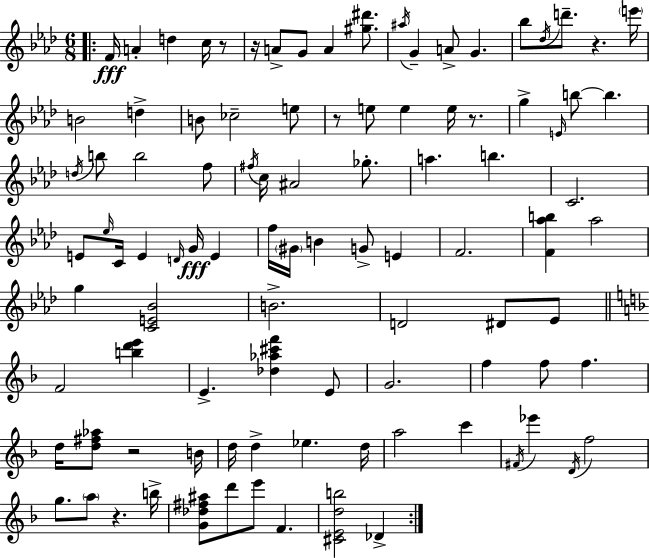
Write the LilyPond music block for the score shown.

{
  \clef treble
  \numericTimeSignature
  \time 6/8
  \key aes \major
  \repeat volta 2 { \bar ".|:" f'16\fff a'4-. d''4 c''16 r8 | r16 a'8-> g'8 a'4 <gis'' dis'''>8. | \acciaccatura { ais''16 } g'4-- a'8-> g'4. | bes''8 \acciaccatura { des''16 } d'''8.-- r4. \parenthesize e'''16 | \break b'2 d''4-> | b'8 ces''2-- e''8 | r8 e''8 e''4 e''16 r8. | g''4-> \grace { e'16 } b''8~ b''4. | \break \acciaccatura { d''16 } b''8 b''2 f''8 | \acciaccatura { fis''16 } c''16 ais'2 ges''8.-. | a''4. b''4. | c'2. | \break e'8 \grace { ees''16 } c'16 e'4 \grace { d'16 } g'16\fff e'4 | f''16 \parenthesize gis'16 b'4 g'8-> e'4 | f'2. | <f' aes'' b''>4 aes''2 | \break g''4 <c' e' bes'>2 | b'2.-> | d'2 dis'8 ees'8 | \bar "||" \break \key f \major f'2 <b'' d''' e'''>4 | e'4.-> <des'' aes'' cis''' f'''>4 e'8 | g'2. | f''4 f''8 f''4. | \break d''16 <d'' fis'' aes''>8 r2 b'16 | d''16 d''4-> ees''4. d''16 | a''2 c'''4 | \acciaccatura { fis'16 } ees'''4 \acciaccatura { d'16 } f''2 | \break g''8. \parenthesize a''8 r4. b''16-> | <g' des'' fis'' ais''>8 d'''8 e'''8 f'4. | <cis' e' d'' b''>2 des'4-> | }
}